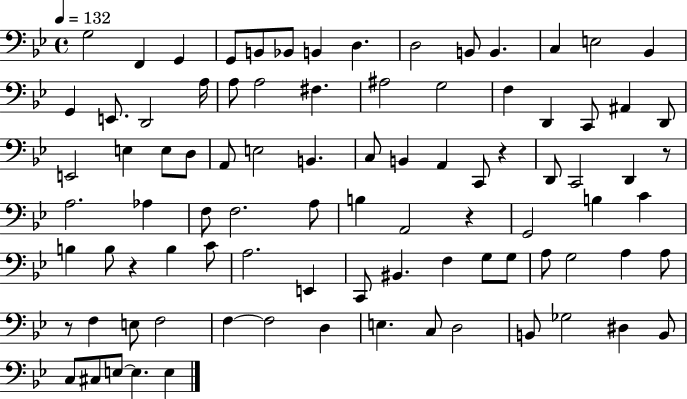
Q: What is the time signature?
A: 4/4